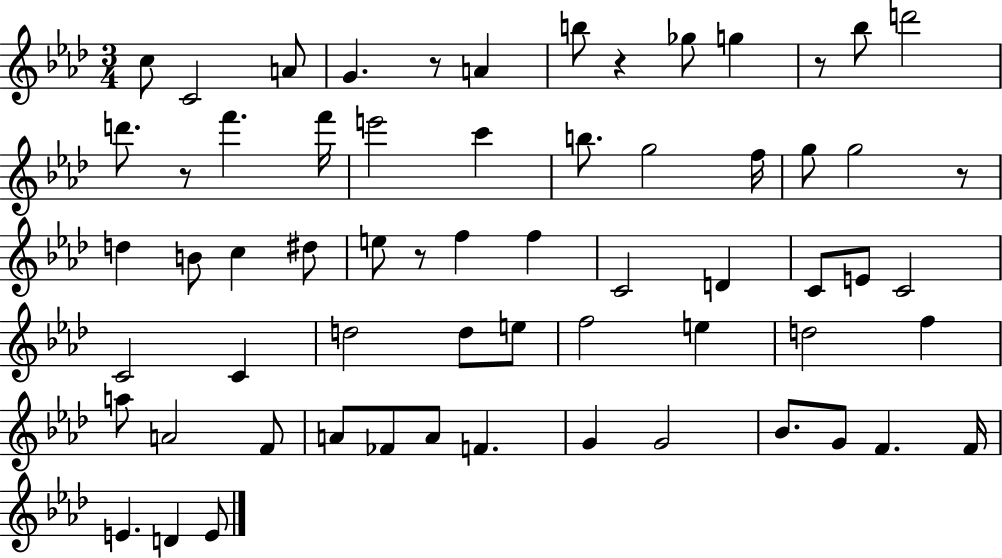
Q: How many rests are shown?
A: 6